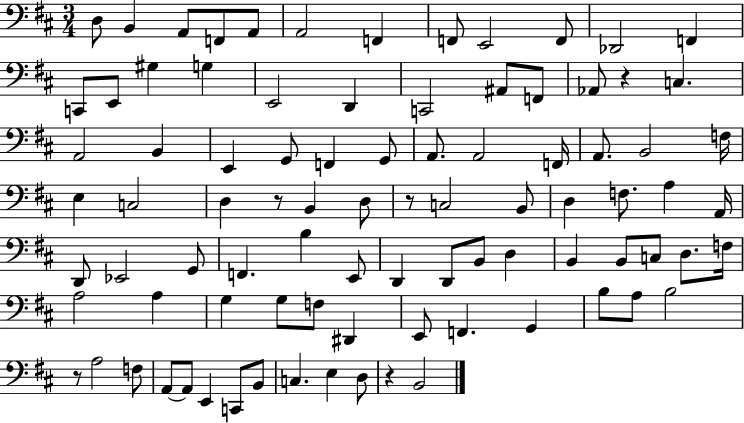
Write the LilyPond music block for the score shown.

{
  \clef bass
  \numericTimeSignature
  \time 3/4
  \key d \major
  d8 b,4 a,8 f,8 a,8 | a,2 f,4 | f,8 e,2 f,8 | des,2 f,4 | \break c,8 e,8 gis4 g4 | e,2 d,4 | c,2 ais,8 f,8 | aes,8 r4 c4. | \break a,2 b,4 | e,4 g,8 f,4 g,8 | a,8. a,2 f,16 | a,8. b,2 f16 | \break e4 c2 | d4 r8 b,4 d8 | r8 c2 b,8 | d4 f8. a4 a,16 | \break d,8 ees,2 g,8 | f,4. b4 e,8 | d,4 d,8 b,8 d4 | b,4 b,8 c8 d8. f16 | \break a2 a4 | g4 g8 f8 dis,4 | e,8 f,4. g,4 | b8 a8 b2 | \break r8 a2 f8 | a,8~ a,8 e,4 c,8 b,8 | c4. e4 d8 | r4 b,2 | \break \bar "|."
}